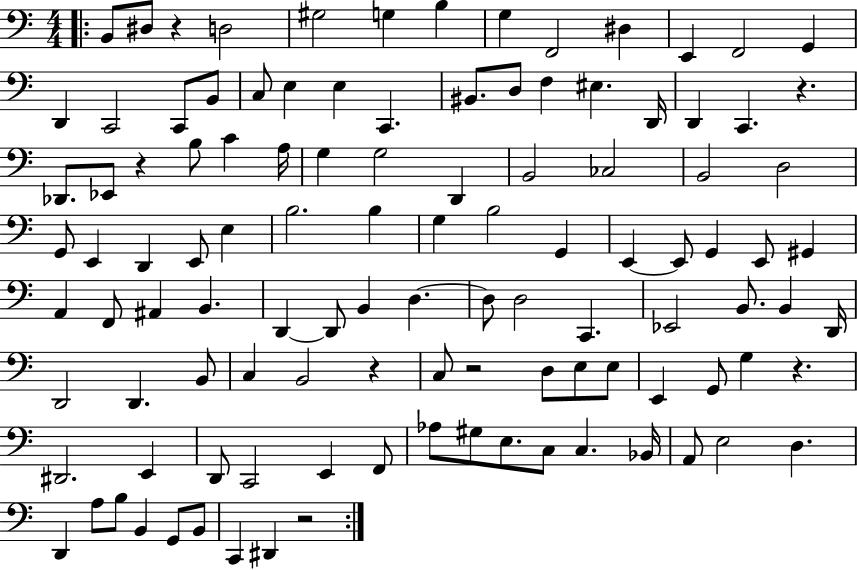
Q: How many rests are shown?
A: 7